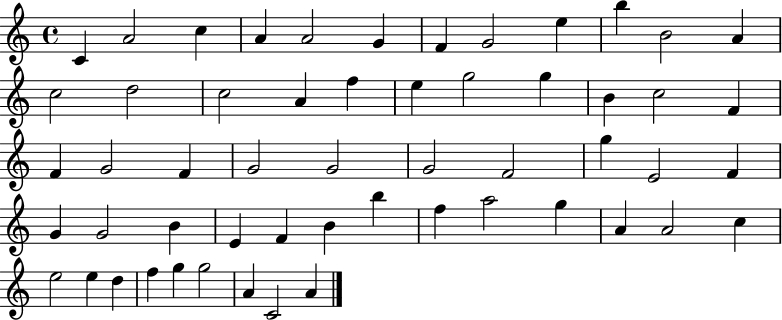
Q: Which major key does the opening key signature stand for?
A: C major